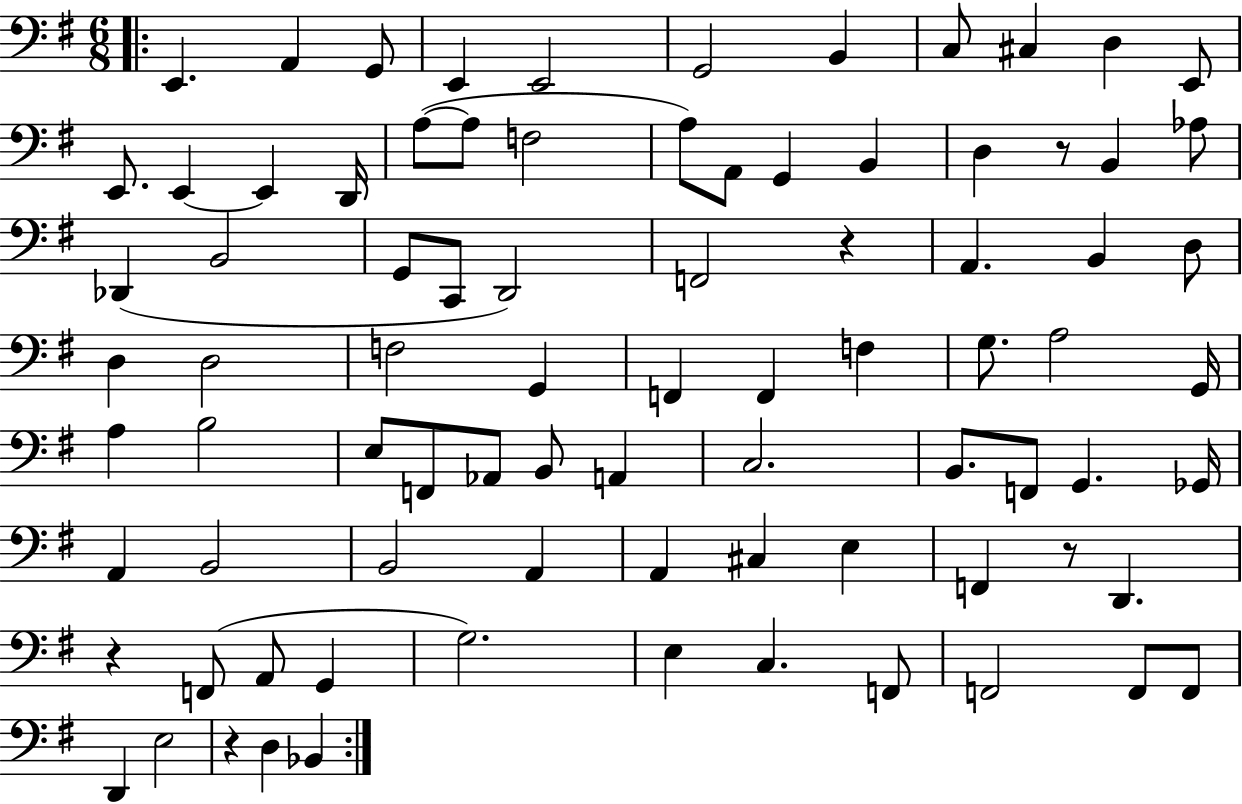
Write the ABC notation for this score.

X:1
T:
M:6/8
L:1/8
K:G clef=bass
|: E,,3 A,,2 G,, | E,,2 E,,4 | G,,4 B,,2 | C, ^C,2 D,2 E,, |
E,,3/2 E,,2- E,,2 D,,/2 | (A,- A, =F,4 | A,) A,, G,,2 B,,2 | D,2 z B,,2 _A, |
(_D,,2 B,,4 | G,, C,, D,,4) | =F,,4 z2 | A,,3 B,,2 D, |
D,2 D,4 | =F,4 G,,2 | =F,,2 =F,,2 =F,2 | G,3/2 A,4 G,,/2 |
A,2 B,4 | E, =F,, _A,, B,, =A,,2 | C,6 | B,,3/2 =F,, G,,3 _G,,/2 |
A,,2 B,,4 | B,,4 A,,2 | A,,2 ^C,2 E,2 | =F,,2 z D,,3 |
z2 (=F,, A,, G,,2 | G,6) | E,2 C,3 =F,, | =F,,4 =F,, =F,, |
D,,2 E,4 | z2 D,2 _B,,2 :|